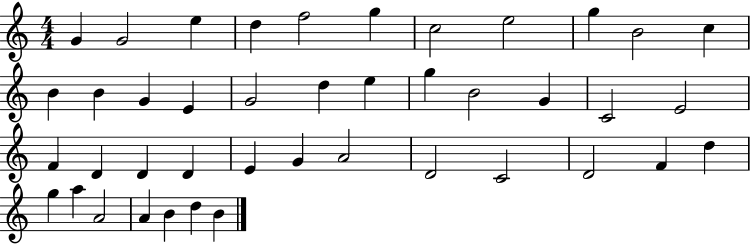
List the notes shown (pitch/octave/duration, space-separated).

G4/q G4/h E5/q D5/q F5/h G5/q C5/h E5/h G5/q B4/h C5/q B4/q B4/q G4/q E4/q G4/h D5/q E5/q G5/q B4/h G4/q C4/h E4/h F4/q D4/q D4/q D4/q E4/q G4/q A4/h D4/h C4/h D4/h F4/q D5/q G5/q A5/q A4/h A4/q B4/q D5/q B4/q